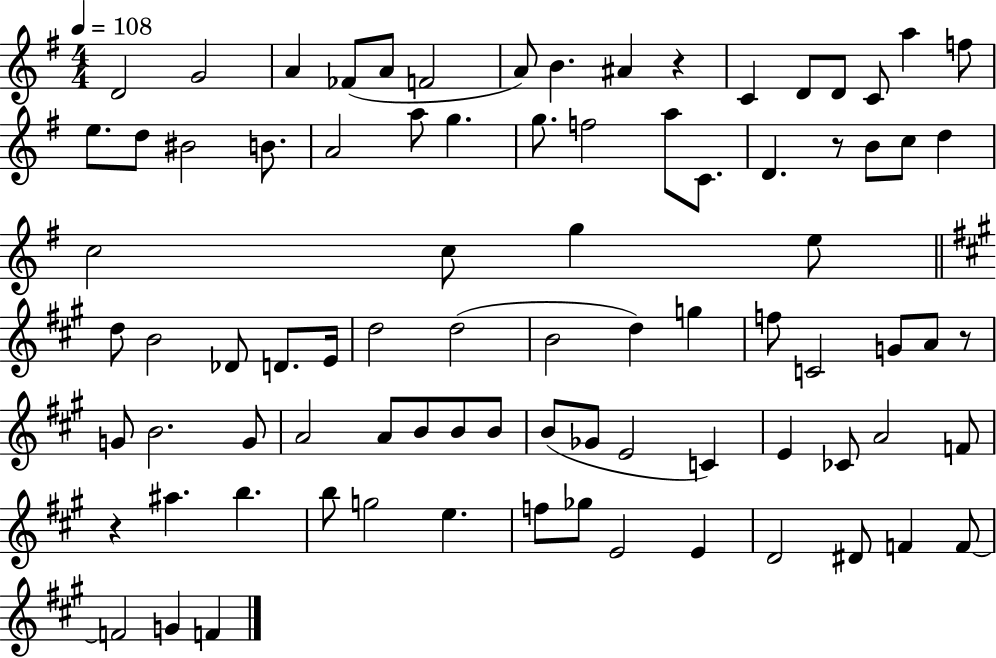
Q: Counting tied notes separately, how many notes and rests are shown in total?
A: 84